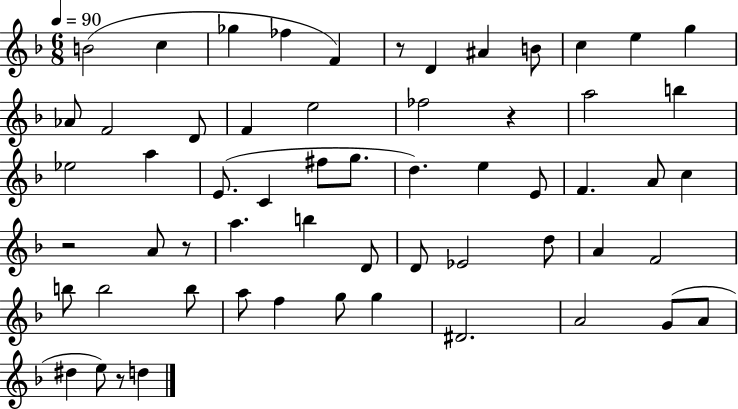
{
  \clef treble
  \numericTimeSignature
  \time 6/8
  \key f \major
  \tempo 4 = 90
  b'2( c''4 | ges''4 fes''4 f'4) | r8 d'4 ais'4 b'8 | c''4 e''4 g''4 | \break aes'8 f'2 d'8 | f'4 e''2 | fes''2 r4 | a''2 b''4 | \break ees''2 a''4 | e'8.( c'4 fis''8 g''8. | d''4.) e''4 e'8 | f'4. a'8 c''4 | \break r2 a'8 r8 | a''4. b''4 d'8 | d'8 ees'2 d''8 | a'4 f'2 | \break b''8 b''2 b''8 | a''8 f''4 g''8 g''4 | dis'2. | a'2 g'8( a'8 | \break dis''4 e''8) r8 d''4 | \bar "|."
}